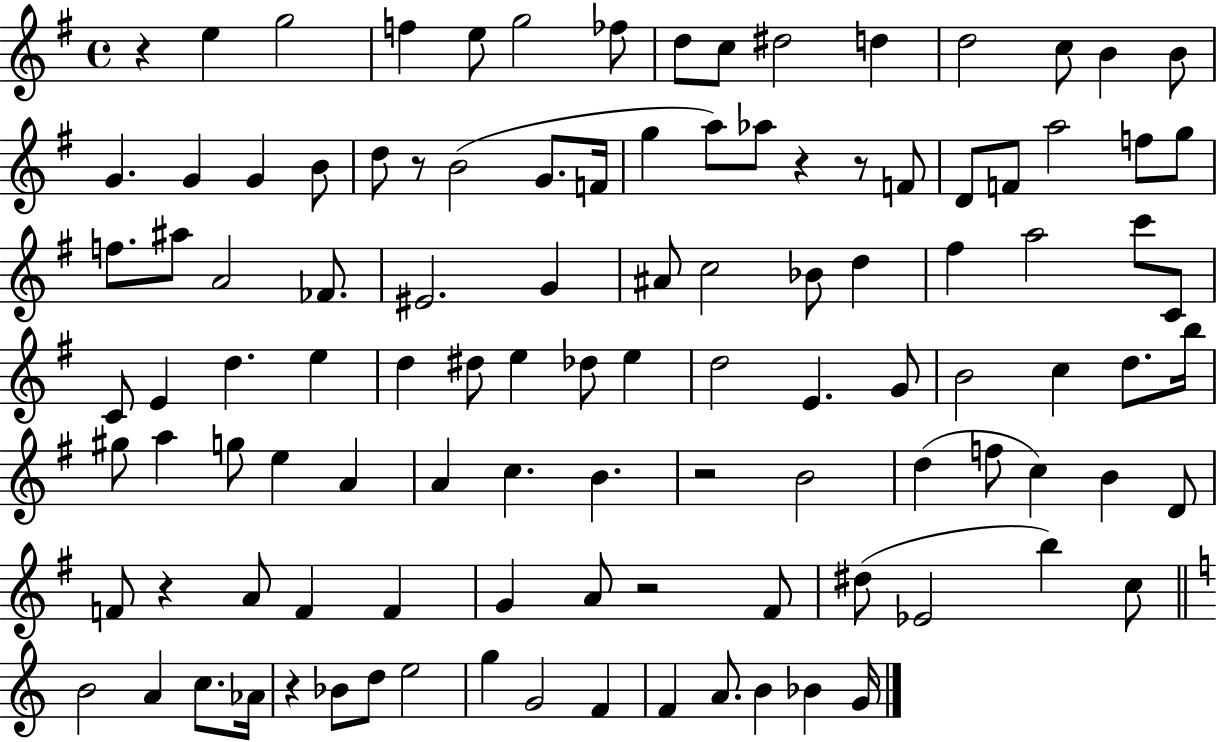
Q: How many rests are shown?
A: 8